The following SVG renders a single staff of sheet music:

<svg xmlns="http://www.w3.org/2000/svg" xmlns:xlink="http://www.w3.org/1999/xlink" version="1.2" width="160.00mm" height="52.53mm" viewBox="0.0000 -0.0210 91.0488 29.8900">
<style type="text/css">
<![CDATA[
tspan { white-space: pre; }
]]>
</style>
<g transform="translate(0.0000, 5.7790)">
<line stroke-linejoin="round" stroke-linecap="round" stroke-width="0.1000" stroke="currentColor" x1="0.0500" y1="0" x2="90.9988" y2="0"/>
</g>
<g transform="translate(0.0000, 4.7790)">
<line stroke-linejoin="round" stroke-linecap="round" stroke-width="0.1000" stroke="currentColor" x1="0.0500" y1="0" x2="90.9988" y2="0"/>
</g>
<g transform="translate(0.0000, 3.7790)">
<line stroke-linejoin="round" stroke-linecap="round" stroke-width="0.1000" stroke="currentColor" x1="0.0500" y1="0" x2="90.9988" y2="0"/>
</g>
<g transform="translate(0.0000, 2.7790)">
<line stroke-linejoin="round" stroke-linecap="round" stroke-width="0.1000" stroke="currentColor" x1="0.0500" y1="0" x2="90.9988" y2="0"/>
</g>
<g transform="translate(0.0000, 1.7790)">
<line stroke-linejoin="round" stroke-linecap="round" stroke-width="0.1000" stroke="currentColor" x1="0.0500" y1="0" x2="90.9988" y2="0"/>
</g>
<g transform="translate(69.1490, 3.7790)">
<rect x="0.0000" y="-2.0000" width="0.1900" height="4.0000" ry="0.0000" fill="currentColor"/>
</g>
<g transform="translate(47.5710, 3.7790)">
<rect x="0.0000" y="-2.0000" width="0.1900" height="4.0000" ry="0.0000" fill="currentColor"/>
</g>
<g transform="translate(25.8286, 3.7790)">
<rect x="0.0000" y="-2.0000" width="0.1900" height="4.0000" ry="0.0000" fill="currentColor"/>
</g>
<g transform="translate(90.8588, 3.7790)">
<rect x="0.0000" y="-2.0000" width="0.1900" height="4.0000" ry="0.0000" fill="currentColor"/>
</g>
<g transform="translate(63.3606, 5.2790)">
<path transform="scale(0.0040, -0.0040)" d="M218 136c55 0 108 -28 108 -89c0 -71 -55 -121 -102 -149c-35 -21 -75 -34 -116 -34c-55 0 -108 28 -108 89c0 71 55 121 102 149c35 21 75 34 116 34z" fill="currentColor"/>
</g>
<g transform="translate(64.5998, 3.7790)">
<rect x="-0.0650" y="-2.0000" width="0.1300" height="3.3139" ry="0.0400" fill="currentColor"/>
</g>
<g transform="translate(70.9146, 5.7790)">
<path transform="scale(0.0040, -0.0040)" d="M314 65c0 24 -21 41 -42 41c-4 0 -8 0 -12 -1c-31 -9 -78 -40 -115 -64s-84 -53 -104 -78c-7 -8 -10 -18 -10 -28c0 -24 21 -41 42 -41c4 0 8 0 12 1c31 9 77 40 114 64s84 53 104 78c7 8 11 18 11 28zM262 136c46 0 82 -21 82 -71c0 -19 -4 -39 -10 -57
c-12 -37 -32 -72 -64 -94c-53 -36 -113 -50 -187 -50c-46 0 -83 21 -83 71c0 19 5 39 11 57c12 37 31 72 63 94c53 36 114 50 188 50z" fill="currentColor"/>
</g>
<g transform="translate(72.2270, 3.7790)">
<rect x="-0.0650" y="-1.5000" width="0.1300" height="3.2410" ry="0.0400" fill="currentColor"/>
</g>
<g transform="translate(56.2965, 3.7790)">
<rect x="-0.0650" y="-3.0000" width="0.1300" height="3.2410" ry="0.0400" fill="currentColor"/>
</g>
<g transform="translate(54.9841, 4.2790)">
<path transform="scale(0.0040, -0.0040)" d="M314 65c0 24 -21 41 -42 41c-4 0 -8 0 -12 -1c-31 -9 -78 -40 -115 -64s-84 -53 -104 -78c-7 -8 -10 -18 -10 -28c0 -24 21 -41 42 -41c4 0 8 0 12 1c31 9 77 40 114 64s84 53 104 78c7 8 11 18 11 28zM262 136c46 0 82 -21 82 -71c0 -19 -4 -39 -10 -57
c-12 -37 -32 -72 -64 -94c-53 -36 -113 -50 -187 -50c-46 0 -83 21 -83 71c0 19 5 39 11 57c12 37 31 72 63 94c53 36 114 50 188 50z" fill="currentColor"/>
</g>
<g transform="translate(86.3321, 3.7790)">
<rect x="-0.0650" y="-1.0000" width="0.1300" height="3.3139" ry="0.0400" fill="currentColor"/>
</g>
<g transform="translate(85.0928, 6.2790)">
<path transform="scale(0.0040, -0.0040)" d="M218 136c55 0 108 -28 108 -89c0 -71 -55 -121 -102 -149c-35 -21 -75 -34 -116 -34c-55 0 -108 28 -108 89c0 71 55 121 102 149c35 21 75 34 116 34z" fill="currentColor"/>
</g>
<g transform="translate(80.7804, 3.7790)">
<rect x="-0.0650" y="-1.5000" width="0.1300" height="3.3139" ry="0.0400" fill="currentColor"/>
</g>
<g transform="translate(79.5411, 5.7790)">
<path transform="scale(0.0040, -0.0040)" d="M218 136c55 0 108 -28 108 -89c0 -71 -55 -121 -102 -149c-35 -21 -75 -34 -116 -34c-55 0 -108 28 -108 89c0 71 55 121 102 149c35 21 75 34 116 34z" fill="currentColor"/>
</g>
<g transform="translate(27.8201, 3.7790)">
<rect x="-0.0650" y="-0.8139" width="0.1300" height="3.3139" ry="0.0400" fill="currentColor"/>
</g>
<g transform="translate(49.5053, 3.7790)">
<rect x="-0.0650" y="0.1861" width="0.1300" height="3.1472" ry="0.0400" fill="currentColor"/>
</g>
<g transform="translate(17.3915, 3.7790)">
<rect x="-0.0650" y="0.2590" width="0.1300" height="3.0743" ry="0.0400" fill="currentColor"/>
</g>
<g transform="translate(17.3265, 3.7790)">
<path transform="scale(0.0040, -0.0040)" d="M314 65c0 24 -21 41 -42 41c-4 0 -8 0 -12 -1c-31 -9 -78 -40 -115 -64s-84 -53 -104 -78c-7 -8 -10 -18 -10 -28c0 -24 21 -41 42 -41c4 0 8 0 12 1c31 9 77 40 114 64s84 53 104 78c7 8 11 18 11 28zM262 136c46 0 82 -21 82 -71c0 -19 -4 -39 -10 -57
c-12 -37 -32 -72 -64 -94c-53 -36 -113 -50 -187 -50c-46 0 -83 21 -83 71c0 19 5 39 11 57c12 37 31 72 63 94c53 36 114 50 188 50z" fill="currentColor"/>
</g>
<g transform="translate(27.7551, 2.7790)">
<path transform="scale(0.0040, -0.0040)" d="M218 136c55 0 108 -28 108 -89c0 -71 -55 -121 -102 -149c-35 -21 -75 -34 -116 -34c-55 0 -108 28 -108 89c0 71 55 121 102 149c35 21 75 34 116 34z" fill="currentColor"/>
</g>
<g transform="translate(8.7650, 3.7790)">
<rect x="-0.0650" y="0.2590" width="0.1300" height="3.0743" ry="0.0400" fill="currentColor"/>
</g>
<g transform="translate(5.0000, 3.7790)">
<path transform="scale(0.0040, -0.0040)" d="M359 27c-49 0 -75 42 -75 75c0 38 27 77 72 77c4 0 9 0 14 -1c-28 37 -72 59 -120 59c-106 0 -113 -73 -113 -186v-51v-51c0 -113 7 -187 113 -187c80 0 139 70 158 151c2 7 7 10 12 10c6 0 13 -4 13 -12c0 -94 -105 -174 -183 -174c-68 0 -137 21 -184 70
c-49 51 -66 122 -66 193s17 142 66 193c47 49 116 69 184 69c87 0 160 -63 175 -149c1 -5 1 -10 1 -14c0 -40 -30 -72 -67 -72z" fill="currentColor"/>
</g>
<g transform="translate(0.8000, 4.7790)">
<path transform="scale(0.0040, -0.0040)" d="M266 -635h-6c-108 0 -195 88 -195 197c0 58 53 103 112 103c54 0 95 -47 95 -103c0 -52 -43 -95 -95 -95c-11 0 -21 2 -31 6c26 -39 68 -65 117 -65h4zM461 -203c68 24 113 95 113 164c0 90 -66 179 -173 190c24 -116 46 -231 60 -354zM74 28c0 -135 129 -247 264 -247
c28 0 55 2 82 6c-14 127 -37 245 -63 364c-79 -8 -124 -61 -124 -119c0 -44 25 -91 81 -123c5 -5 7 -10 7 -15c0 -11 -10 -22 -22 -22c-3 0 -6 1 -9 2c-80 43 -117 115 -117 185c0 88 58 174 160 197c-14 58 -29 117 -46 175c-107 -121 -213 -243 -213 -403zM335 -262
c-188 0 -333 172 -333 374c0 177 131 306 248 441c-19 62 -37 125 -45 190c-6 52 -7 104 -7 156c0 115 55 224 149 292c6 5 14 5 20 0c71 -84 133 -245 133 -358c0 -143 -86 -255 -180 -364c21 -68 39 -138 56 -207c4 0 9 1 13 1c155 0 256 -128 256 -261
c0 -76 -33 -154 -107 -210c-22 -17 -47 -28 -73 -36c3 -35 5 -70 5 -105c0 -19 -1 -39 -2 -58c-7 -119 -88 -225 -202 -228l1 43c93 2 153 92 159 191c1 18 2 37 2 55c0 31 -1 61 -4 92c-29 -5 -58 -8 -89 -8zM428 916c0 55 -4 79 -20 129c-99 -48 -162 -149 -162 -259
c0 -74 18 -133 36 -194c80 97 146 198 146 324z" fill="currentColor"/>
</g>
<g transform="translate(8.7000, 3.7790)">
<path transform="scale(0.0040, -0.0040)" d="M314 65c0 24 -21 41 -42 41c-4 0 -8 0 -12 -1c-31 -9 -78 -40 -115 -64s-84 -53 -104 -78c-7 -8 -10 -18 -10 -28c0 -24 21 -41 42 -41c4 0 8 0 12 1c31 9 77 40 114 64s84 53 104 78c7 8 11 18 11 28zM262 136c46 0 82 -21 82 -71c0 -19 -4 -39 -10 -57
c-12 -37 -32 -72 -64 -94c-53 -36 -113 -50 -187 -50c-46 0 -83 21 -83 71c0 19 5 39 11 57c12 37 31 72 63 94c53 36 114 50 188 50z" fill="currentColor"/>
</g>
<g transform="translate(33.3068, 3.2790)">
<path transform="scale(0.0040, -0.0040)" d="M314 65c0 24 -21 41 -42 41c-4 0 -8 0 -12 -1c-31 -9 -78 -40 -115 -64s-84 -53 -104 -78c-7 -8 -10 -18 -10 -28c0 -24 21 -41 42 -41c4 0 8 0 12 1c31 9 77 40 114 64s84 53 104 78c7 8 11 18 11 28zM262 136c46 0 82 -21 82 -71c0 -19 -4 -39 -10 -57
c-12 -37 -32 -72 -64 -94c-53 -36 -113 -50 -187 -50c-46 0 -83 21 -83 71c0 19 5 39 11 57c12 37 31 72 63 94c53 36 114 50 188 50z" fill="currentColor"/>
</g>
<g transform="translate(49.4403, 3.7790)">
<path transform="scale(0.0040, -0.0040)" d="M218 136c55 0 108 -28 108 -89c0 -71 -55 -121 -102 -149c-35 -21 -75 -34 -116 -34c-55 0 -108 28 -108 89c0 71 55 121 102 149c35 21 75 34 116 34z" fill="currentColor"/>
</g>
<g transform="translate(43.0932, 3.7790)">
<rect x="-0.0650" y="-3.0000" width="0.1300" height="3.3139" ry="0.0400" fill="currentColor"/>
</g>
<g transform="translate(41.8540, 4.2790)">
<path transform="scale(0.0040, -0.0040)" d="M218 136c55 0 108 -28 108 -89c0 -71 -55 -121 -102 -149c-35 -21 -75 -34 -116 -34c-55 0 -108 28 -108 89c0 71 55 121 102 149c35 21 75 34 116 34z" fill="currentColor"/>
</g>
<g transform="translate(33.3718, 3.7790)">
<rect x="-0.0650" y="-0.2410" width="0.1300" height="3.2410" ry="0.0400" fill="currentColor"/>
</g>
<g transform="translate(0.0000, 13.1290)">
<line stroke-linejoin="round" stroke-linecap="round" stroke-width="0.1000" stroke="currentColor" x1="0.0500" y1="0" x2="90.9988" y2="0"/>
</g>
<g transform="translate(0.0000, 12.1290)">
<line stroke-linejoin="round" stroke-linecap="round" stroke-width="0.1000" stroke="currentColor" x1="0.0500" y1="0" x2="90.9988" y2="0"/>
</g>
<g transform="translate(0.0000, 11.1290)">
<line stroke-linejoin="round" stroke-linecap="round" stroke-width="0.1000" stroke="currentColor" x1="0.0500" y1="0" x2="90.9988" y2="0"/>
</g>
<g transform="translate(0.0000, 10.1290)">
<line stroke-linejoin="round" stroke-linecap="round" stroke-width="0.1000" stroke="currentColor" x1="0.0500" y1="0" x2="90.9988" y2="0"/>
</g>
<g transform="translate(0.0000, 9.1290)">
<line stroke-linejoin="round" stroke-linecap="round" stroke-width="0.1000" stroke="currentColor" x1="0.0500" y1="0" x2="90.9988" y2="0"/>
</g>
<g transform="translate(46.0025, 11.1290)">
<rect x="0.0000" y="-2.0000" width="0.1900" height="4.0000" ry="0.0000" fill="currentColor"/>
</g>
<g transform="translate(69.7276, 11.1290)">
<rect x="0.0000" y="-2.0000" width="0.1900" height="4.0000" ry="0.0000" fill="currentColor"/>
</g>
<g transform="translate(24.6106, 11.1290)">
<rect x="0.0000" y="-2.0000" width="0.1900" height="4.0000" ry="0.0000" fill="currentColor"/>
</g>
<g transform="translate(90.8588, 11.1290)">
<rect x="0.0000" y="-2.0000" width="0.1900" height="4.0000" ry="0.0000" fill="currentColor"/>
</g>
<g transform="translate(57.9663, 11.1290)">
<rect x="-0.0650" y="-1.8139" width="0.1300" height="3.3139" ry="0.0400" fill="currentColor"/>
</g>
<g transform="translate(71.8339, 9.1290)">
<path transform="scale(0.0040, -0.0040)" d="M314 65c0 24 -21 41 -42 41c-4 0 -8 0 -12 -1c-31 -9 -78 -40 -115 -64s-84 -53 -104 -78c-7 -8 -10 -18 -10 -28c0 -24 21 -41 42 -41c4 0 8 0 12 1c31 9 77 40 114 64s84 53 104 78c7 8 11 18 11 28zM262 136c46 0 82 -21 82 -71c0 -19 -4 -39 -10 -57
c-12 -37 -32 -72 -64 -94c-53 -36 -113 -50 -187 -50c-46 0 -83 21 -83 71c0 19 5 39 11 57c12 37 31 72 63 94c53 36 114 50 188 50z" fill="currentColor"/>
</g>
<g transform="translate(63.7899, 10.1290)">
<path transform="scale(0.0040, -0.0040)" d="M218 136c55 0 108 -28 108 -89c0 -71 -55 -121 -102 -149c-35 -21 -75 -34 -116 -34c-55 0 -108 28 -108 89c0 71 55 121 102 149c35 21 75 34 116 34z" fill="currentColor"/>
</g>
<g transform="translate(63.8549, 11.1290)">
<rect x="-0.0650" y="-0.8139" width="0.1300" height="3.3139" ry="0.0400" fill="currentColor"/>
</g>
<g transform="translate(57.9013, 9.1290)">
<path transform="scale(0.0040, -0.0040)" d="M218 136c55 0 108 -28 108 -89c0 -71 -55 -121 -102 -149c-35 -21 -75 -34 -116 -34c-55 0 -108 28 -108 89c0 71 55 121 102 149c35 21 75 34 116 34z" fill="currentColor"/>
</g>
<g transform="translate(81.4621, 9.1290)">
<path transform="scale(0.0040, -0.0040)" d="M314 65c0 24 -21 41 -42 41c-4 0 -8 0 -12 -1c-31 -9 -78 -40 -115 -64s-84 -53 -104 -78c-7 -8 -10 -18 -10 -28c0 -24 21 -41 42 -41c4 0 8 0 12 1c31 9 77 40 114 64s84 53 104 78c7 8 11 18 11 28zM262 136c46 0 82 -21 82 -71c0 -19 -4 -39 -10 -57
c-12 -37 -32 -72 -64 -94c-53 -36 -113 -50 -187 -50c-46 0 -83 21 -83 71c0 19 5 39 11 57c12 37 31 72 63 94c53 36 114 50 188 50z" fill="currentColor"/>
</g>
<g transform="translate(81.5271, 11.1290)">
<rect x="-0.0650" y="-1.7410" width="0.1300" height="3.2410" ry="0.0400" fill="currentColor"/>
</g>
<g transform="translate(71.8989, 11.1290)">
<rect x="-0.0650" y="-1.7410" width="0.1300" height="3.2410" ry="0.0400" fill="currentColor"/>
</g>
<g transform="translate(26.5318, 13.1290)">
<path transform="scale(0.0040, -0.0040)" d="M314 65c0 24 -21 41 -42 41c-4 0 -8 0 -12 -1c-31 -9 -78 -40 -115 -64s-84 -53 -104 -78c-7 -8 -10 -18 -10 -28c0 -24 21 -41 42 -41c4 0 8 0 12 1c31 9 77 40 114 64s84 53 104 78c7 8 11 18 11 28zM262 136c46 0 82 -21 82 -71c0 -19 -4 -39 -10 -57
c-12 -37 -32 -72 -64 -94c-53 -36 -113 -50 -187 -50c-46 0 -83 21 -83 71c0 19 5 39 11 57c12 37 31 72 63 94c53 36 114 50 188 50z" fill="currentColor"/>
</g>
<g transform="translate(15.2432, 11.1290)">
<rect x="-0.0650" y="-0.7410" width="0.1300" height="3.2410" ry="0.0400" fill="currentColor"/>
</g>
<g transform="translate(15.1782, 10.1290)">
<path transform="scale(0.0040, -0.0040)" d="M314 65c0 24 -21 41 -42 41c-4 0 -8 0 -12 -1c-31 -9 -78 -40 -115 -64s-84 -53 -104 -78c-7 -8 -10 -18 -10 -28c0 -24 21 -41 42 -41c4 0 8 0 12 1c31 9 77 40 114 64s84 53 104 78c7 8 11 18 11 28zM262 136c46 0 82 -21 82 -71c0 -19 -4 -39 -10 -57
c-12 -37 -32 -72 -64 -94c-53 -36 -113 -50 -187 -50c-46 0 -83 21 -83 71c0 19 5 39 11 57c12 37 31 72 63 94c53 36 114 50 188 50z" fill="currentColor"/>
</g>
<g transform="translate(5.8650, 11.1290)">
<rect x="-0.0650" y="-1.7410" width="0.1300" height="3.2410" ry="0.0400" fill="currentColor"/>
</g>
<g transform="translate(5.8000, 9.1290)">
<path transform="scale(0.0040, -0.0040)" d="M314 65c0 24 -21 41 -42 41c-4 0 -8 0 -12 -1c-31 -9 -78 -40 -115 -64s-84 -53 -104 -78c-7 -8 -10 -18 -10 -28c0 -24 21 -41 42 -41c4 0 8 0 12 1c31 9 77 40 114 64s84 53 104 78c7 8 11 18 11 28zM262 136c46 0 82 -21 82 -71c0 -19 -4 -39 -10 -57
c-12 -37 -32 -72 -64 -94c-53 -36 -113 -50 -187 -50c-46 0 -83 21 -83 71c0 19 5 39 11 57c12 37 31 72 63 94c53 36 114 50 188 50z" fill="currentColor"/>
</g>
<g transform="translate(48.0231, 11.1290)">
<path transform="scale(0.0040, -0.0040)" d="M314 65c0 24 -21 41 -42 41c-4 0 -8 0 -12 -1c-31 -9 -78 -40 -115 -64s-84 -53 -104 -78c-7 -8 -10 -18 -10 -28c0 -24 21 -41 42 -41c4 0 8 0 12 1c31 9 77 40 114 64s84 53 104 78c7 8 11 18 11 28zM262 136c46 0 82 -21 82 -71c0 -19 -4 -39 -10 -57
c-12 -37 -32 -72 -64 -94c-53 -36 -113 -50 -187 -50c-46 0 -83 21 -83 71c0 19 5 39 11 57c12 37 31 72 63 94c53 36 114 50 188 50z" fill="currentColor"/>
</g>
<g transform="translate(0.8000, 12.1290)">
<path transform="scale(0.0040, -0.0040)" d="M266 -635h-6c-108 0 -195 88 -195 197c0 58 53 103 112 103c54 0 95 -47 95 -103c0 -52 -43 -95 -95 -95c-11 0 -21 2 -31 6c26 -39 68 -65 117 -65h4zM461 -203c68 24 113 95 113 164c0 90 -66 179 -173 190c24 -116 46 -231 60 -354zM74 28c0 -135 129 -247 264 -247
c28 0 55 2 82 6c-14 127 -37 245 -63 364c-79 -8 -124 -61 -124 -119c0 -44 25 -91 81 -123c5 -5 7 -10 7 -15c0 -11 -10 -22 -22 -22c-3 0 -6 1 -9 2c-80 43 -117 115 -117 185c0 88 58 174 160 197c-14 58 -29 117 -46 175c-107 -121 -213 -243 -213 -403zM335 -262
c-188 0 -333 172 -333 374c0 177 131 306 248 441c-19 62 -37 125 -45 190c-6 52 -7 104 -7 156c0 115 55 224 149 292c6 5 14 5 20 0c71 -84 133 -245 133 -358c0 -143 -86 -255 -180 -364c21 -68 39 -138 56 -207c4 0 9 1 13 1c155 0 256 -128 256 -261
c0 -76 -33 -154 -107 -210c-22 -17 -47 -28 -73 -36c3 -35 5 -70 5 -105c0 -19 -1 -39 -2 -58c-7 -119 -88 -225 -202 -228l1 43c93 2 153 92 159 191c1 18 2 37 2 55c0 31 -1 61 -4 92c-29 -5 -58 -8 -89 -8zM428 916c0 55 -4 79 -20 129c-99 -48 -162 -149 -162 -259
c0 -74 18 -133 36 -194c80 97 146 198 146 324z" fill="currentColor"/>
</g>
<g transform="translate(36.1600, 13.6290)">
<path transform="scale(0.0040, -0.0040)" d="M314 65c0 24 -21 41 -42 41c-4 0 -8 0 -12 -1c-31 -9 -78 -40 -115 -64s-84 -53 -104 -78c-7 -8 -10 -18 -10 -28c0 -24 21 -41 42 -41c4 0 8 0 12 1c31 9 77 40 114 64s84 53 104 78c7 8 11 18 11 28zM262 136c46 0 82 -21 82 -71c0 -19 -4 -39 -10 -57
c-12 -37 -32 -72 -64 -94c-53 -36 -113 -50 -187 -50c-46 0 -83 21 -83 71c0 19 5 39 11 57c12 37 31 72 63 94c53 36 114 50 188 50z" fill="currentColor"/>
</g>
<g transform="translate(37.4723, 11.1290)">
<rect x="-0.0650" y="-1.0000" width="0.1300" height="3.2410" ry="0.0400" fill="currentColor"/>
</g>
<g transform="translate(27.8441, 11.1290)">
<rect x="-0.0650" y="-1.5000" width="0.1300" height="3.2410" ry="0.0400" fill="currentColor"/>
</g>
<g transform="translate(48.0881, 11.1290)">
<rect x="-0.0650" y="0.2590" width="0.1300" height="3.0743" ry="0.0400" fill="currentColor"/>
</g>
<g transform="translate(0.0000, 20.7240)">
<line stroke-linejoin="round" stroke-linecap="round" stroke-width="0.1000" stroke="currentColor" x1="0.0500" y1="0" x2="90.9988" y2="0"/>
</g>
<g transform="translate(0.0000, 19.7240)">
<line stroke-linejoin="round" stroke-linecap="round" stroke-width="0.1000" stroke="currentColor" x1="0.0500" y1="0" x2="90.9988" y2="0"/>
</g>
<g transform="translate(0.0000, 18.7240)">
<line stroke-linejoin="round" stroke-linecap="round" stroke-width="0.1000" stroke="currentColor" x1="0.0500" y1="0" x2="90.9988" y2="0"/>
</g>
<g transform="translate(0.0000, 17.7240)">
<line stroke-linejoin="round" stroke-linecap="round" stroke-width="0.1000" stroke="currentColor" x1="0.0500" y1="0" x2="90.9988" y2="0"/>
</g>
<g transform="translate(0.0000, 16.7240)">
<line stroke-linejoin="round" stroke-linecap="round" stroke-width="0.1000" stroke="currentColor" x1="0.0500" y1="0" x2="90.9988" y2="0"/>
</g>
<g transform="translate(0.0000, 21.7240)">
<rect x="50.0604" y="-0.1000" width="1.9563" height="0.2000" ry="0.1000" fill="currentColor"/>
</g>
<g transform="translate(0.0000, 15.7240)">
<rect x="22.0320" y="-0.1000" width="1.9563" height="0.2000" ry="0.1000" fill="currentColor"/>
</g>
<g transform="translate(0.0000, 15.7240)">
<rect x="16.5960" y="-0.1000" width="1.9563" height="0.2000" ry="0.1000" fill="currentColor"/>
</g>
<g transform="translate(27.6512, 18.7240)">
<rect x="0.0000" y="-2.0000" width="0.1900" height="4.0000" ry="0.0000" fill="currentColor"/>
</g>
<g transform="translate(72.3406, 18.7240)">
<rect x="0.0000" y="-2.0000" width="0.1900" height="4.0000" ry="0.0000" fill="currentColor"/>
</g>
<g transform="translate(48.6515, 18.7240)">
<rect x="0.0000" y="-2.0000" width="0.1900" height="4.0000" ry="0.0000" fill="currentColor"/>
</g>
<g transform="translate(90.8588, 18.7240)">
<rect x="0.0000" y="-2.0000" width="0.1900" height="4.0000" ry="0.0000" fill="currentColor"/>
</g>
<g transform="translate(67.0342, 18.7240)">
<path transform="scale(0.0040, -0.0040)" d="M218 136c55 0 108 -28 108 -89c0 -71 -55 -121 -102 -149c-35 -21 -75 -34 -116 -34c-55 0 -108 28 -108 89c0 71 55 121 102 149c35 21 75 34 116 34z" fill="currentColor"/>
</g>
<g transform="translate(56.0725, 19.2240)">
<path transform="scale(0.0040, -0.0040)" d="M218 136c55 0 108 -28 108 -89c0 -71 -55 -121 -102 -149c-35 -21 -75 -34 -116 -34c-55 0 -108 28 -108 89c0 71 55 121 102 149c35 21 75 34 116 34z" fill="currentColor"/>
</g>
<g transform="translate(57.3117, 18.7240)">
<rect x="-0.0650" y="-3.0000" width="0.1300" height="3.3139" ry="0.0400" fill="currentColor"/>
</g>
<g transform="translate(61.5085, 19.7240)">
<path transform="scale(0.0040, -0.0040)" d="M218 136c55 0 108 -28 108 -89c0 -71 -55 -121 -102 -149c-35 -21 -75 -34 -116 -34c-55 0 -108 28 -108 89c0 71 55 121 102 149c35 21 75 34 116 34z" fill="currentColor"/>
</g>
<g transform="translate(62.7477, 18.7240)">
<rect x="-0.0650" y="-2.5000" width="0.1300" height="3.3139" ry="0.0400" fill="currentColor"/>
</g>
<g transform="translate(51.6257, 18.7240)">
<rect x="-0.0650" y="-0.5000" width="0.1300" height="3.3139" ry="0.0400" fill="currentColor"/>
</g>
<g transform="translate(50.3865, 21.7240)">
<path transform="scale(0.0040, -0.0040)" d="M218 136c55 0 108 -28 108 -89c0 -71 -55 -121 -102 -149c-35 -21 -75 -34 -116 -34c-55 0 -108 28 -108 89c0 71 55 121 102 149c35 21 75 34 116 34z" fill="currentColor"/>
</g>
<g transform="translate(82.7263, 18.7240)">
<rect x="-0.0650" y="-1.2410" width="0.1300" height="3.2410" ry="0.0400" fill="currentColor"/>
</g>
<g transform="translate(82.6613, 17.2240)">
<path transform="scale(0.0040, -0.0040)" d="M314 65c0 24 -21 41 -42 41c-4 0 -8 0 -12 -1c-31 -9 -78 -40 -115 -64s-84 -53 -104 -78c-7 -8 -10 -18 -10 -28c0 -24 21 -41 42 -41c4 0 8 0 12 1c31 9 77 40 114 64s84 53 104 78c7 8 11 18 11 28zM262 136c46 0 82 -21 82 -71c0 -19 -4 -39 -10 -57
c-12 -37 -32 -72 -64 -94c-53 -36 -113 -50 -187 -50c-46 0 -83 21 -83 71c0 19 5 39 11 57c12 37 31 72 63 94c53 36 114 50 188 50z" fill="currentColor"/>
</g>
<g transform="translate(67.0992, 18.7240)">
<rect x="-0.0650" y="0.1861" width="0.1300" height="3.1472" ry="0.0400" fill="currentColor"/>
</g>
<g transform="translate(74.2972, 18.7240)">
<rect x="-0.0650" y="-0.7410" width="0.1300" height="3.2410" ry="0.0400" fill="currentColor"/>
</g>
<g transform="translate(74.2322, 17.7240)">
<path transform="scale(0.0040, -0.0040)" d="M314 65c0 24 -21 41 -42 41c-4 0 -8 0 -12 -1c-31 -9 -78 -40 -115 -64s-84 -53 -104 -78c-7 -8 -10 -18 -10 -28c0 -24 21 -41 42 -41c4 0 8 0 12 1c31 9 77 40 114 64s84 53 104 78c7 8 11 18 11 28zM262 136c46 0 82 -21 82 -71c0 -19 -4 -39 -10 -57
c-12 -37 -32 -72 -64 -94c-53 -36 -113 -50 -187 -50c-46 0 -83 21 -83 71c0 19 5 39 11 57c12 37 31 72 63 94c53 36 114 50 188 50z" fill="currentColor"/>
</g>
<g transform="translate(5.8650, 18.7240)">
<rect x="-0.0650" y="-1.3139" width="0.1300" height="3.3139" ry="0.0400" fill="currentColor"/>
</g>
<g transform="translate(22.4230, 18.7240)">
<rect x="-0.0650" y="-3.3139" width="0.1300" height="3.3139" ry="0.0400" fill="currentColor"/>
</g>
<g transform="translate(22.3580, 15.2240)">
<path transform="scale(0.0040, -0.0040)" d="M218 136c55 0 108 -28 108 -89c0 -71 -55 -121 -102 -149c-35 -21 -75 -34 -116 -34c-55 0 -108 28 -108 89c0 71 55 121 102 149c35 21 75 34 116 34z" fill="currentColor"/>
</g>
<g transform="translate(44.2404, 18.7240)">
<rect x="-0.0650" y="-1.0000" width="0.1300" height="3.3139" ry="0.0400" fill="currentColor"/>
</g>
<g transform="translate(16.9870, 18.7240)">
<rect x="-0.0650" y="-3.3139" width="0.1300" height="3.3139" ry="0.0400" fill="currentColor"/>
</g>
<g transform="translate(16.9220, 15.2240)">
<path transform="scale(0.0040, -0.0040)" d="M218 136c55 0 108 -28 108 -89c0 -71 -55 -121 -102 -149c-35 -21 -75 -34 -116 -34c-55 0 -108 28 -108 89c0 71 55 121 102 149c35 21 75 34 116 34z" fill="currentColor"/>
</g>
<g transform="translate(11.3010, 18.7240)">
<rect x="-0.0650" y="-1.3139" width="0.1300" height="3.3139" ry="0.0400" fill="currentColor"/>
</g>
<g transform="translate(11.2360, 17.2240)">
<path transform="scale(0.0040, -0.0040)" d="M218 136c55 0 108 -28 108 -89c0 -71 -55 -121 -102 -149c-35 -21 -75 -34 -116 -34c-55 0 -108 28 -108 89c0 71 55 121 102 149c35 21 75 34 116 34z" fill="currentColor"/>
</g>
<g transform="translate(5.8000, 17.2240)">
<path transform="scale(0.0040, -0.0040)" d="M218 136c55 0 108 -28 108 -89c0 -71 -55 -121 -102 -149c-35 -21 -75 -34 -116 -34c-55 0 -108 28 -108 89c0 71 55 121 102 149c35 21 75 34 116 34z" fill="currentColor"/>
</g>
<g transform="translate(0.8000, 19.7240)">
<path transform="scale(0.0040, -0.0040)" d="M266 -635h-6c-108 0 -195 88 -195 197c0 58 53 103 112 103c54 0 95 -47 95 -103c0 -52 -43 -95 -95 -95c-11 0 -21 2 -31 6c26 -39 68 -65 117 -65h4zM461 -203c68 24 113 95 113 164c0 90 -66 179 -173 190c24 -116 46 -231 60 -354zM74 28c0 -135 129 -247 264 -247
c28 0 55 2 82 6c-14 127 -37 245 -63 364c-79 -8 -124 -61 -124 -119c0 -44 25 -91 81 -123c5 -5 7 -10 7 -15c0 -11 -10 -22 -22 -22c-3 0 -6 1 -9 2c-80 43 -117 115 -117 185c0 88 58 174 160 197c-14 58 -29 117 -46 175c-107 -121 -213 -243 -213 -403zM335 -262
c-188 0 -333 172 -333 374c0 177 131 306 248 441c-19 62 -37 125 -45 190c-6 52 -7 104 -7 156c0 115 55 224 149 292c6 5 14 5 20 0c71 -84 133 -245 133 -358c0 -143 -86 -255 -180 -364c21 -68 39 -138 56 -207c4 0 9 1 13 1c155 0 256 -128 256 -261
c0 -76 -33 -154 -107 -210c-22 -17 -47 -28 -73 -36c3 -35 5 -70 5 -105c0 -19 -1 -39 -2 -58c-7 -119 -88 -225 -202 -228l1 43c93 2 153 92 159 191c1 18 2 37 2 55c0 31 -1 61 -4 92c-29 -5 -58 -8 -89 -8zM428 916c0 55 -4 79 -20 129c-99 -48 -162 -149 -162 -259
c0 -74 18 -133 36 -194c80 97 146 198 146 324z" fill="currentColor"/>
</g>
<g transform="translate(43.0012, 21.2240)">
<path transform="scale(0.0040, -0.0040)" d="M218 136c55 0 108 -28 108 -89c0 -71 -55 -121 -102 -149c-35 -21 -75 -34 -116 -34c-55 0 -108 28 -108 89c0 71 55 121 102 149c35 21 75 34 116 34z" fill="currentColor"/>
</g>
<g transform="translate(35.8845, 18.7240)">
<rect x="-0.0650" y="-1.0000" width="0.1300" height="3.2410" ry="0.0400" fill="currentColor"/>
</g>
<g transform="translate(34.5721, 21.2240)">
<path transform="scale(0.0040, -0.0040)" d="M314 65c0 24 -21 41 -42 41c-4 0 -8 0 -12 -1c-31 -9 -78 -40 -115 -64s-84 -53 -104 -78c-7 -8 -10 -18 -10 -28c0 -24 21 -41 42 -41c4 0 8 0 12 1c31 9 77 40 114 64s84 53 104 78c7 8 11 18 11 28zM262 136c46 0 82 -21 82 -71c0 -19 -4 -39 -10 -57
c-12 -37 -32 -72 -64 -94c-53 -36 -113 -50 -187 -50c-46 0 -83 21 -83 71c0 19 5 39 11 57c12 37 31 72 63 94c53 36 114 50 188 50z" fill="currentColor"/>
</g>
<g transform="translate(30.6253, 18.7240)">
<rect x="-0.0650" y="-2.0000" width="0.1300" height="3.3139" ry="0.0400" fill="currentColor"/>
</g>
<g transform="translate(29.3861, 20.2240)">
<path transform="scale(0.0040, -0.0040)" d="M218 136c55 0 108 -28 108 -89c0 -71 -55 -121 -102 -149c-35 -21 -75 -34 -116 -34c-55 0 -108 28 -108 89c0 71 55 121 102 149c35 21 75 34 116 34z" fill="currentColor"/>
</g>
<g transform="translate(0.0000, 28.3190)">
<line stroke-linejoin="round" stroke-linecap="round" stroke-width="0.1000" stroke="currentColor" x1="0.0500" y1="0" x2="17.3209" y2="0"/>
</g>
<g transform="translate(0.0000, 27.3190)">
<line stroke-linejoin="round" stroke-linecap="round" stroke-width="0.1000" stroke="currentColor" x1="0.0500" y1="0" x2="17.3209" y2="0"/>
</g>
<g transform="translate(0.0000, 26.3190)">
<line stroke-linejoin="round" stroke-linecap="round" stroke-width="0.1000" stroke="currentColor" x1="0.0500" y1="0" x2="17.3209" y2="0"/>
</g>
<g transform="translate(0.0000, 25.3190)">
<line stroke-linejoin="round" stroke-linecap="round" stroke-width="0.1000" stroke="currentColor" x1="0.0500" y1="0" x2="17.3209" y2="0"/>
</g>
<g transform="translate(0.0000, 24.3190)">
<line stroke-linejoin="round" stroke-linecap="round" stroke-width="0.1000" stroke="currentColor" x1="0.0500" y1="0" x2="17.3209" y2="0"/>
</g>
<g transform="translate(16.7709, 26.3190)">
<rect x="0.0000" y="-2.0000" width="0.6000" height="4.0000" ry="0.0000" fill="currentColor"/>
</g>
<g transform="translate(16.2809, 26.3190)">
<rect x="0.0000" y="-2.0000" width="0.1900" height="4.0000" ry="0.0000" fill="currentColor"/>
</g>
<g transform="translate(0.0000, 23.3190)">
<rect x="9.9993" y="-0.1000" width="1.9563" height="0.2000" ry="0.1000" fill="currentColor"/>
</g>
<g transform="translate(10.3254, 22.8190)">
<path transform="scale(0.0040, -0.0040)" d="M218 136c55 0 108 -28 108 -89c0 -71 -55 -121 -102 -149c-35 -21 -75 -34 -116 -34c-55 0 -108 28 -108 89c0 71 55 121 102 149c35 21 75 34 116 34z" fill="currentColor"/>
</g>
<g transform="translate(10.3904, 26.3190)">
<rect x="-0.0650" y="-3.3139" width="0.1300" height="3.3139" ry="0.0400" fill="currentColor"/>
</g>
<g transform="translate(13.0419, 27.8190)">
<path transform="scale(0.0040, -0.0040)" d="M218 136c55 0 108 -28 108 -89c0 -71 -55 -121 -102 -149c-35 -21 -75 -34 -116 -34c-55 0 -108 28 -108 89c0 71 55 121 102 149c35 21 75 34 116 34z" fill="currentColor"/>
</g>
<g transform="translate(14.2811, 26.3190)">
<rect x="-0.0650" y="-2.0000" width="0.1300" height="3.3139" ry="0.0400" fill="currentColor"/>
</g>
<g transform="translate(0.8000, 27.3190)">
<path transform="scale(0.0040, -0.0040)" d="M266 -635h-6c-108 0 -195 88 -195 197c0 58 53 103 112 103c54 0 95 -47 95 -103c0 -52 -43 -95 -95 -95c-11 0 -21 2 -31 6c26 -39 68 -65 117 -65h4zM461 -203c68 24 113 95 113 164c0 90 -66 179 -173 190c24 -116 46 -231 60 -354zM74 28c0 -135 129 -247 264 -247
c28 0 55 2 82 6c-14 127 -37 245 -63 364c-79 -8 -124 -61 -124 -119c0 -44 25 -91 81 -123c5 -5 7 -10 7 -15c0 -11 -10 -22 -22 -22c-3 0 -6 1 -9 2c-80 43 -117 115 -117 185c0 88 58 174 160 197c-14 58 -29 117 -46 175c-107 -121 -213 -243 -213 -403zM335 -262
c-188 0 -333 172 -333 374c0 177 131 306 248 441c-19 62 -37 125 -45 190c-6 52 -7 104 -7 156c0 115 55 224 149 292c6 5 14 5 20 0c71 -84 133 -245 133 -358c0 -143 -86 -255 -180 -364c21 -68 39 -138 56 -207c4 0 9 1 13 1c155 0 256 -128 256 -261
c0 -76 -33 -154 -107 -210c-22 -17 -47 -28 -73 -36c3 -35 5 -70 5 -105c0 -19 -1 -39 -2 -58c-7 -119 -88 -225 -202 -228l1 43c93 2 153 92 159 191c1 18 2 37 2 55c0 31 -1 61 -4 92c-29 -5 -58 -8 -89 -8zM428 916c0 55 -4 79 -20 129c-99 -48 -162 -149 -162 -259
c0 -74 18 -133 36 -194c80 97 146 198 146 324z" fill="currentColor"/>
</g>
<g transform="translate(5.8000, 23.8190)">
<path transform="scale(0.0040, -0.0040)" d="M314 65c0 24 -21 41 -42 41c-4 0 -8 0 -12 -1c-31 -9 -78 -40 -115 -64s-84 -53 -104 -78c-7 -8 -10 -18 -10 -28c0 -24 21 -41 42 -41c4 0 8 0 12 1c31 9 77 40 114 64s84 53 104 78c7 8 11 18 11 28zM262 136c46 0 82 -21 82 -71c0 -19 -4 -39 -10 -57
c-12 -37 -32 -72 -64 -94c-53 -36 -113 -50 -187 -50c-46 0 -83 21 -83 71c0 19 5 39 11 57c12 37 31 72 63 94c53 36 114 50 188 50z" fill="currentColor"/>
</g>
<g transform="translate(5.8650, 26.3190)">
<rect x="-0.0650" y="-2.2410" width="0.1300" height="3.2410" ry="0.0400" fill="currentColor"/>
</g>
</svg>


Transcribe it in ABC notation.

X:1
T:
M:C
L:1/8
K:C
B4 B4 | d2 c4 A2 | B2 A4 F2 | E4 E2 D2 |
f4 d4 | E4 D4 | B4 f2 d2 | f4 f4 |
e2 e2 b2 b2 | F2 D4 D2 | C2 A2 G2 B2 | d4 e4 |
g4 b2 F2 |]